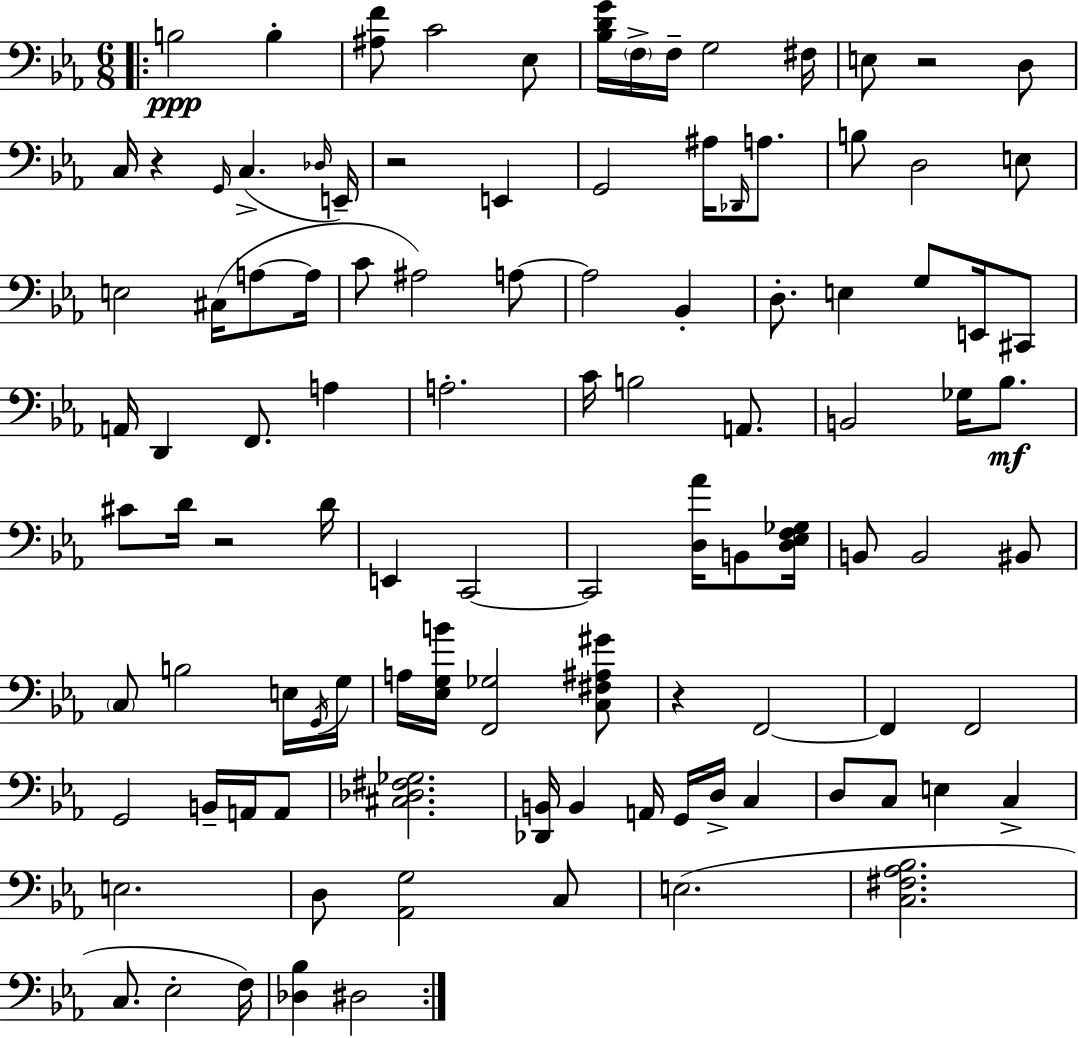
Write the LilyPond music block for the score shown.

{
  \clef bass
  \numericTimeSignature
  \time 6/8
  \key ees \major
  \repeat volta 2 { \bar ".|:" b2\ppp b4-. | <ais f'>8 c'2 ees8 | <bes d' g'>16 \parenthesize f16-> f16-- g2 fis16 | e8 r2 d8 | \break c16 r4 \grace { g,16 }( c4.-> \grace { des16 }) e,16-- | r2 e,4 | g,2 ais16 \grace { des,16 } a8. | b8 d2 e8 | \break e2 cis16( a8~ a16 | c'8 ais2) a8~ | a2 bes,4-. | d8.-. e4 g8 e,16 cis,8 | \break a,16 d,4 f,8. a4 | a2.-. | c'16 b2 a,8. | b,2 ges16 bes8.\mf | \break cis'8 d'16 r2 d'16 | e,4 c,2~ | c,2 <d aes'>16 b,8 <d ees f ges>16 | b,8 b,2 bis,8 | \break \parenthesize c8 b2 e16 \acciaccatura { g,16 } g16 | a16 <ees g b'>16 <f, ges>2 <c fis ais gis'>8 | r4 f,2~ | f,4 f,2 | \break g,2 b,16-- a,16 a,8 | <cis des fis ges>2. | <des, b,>16 b,4 a,16 g,16 d16-> c4 | d8 c8 e4 c4-> | \break e2. | d8 <aes, g>2 c8 | e2.( | <c fis aes bes>2. | \break c8. ees2-. f16) | <des bes>4 dis2 | }
}